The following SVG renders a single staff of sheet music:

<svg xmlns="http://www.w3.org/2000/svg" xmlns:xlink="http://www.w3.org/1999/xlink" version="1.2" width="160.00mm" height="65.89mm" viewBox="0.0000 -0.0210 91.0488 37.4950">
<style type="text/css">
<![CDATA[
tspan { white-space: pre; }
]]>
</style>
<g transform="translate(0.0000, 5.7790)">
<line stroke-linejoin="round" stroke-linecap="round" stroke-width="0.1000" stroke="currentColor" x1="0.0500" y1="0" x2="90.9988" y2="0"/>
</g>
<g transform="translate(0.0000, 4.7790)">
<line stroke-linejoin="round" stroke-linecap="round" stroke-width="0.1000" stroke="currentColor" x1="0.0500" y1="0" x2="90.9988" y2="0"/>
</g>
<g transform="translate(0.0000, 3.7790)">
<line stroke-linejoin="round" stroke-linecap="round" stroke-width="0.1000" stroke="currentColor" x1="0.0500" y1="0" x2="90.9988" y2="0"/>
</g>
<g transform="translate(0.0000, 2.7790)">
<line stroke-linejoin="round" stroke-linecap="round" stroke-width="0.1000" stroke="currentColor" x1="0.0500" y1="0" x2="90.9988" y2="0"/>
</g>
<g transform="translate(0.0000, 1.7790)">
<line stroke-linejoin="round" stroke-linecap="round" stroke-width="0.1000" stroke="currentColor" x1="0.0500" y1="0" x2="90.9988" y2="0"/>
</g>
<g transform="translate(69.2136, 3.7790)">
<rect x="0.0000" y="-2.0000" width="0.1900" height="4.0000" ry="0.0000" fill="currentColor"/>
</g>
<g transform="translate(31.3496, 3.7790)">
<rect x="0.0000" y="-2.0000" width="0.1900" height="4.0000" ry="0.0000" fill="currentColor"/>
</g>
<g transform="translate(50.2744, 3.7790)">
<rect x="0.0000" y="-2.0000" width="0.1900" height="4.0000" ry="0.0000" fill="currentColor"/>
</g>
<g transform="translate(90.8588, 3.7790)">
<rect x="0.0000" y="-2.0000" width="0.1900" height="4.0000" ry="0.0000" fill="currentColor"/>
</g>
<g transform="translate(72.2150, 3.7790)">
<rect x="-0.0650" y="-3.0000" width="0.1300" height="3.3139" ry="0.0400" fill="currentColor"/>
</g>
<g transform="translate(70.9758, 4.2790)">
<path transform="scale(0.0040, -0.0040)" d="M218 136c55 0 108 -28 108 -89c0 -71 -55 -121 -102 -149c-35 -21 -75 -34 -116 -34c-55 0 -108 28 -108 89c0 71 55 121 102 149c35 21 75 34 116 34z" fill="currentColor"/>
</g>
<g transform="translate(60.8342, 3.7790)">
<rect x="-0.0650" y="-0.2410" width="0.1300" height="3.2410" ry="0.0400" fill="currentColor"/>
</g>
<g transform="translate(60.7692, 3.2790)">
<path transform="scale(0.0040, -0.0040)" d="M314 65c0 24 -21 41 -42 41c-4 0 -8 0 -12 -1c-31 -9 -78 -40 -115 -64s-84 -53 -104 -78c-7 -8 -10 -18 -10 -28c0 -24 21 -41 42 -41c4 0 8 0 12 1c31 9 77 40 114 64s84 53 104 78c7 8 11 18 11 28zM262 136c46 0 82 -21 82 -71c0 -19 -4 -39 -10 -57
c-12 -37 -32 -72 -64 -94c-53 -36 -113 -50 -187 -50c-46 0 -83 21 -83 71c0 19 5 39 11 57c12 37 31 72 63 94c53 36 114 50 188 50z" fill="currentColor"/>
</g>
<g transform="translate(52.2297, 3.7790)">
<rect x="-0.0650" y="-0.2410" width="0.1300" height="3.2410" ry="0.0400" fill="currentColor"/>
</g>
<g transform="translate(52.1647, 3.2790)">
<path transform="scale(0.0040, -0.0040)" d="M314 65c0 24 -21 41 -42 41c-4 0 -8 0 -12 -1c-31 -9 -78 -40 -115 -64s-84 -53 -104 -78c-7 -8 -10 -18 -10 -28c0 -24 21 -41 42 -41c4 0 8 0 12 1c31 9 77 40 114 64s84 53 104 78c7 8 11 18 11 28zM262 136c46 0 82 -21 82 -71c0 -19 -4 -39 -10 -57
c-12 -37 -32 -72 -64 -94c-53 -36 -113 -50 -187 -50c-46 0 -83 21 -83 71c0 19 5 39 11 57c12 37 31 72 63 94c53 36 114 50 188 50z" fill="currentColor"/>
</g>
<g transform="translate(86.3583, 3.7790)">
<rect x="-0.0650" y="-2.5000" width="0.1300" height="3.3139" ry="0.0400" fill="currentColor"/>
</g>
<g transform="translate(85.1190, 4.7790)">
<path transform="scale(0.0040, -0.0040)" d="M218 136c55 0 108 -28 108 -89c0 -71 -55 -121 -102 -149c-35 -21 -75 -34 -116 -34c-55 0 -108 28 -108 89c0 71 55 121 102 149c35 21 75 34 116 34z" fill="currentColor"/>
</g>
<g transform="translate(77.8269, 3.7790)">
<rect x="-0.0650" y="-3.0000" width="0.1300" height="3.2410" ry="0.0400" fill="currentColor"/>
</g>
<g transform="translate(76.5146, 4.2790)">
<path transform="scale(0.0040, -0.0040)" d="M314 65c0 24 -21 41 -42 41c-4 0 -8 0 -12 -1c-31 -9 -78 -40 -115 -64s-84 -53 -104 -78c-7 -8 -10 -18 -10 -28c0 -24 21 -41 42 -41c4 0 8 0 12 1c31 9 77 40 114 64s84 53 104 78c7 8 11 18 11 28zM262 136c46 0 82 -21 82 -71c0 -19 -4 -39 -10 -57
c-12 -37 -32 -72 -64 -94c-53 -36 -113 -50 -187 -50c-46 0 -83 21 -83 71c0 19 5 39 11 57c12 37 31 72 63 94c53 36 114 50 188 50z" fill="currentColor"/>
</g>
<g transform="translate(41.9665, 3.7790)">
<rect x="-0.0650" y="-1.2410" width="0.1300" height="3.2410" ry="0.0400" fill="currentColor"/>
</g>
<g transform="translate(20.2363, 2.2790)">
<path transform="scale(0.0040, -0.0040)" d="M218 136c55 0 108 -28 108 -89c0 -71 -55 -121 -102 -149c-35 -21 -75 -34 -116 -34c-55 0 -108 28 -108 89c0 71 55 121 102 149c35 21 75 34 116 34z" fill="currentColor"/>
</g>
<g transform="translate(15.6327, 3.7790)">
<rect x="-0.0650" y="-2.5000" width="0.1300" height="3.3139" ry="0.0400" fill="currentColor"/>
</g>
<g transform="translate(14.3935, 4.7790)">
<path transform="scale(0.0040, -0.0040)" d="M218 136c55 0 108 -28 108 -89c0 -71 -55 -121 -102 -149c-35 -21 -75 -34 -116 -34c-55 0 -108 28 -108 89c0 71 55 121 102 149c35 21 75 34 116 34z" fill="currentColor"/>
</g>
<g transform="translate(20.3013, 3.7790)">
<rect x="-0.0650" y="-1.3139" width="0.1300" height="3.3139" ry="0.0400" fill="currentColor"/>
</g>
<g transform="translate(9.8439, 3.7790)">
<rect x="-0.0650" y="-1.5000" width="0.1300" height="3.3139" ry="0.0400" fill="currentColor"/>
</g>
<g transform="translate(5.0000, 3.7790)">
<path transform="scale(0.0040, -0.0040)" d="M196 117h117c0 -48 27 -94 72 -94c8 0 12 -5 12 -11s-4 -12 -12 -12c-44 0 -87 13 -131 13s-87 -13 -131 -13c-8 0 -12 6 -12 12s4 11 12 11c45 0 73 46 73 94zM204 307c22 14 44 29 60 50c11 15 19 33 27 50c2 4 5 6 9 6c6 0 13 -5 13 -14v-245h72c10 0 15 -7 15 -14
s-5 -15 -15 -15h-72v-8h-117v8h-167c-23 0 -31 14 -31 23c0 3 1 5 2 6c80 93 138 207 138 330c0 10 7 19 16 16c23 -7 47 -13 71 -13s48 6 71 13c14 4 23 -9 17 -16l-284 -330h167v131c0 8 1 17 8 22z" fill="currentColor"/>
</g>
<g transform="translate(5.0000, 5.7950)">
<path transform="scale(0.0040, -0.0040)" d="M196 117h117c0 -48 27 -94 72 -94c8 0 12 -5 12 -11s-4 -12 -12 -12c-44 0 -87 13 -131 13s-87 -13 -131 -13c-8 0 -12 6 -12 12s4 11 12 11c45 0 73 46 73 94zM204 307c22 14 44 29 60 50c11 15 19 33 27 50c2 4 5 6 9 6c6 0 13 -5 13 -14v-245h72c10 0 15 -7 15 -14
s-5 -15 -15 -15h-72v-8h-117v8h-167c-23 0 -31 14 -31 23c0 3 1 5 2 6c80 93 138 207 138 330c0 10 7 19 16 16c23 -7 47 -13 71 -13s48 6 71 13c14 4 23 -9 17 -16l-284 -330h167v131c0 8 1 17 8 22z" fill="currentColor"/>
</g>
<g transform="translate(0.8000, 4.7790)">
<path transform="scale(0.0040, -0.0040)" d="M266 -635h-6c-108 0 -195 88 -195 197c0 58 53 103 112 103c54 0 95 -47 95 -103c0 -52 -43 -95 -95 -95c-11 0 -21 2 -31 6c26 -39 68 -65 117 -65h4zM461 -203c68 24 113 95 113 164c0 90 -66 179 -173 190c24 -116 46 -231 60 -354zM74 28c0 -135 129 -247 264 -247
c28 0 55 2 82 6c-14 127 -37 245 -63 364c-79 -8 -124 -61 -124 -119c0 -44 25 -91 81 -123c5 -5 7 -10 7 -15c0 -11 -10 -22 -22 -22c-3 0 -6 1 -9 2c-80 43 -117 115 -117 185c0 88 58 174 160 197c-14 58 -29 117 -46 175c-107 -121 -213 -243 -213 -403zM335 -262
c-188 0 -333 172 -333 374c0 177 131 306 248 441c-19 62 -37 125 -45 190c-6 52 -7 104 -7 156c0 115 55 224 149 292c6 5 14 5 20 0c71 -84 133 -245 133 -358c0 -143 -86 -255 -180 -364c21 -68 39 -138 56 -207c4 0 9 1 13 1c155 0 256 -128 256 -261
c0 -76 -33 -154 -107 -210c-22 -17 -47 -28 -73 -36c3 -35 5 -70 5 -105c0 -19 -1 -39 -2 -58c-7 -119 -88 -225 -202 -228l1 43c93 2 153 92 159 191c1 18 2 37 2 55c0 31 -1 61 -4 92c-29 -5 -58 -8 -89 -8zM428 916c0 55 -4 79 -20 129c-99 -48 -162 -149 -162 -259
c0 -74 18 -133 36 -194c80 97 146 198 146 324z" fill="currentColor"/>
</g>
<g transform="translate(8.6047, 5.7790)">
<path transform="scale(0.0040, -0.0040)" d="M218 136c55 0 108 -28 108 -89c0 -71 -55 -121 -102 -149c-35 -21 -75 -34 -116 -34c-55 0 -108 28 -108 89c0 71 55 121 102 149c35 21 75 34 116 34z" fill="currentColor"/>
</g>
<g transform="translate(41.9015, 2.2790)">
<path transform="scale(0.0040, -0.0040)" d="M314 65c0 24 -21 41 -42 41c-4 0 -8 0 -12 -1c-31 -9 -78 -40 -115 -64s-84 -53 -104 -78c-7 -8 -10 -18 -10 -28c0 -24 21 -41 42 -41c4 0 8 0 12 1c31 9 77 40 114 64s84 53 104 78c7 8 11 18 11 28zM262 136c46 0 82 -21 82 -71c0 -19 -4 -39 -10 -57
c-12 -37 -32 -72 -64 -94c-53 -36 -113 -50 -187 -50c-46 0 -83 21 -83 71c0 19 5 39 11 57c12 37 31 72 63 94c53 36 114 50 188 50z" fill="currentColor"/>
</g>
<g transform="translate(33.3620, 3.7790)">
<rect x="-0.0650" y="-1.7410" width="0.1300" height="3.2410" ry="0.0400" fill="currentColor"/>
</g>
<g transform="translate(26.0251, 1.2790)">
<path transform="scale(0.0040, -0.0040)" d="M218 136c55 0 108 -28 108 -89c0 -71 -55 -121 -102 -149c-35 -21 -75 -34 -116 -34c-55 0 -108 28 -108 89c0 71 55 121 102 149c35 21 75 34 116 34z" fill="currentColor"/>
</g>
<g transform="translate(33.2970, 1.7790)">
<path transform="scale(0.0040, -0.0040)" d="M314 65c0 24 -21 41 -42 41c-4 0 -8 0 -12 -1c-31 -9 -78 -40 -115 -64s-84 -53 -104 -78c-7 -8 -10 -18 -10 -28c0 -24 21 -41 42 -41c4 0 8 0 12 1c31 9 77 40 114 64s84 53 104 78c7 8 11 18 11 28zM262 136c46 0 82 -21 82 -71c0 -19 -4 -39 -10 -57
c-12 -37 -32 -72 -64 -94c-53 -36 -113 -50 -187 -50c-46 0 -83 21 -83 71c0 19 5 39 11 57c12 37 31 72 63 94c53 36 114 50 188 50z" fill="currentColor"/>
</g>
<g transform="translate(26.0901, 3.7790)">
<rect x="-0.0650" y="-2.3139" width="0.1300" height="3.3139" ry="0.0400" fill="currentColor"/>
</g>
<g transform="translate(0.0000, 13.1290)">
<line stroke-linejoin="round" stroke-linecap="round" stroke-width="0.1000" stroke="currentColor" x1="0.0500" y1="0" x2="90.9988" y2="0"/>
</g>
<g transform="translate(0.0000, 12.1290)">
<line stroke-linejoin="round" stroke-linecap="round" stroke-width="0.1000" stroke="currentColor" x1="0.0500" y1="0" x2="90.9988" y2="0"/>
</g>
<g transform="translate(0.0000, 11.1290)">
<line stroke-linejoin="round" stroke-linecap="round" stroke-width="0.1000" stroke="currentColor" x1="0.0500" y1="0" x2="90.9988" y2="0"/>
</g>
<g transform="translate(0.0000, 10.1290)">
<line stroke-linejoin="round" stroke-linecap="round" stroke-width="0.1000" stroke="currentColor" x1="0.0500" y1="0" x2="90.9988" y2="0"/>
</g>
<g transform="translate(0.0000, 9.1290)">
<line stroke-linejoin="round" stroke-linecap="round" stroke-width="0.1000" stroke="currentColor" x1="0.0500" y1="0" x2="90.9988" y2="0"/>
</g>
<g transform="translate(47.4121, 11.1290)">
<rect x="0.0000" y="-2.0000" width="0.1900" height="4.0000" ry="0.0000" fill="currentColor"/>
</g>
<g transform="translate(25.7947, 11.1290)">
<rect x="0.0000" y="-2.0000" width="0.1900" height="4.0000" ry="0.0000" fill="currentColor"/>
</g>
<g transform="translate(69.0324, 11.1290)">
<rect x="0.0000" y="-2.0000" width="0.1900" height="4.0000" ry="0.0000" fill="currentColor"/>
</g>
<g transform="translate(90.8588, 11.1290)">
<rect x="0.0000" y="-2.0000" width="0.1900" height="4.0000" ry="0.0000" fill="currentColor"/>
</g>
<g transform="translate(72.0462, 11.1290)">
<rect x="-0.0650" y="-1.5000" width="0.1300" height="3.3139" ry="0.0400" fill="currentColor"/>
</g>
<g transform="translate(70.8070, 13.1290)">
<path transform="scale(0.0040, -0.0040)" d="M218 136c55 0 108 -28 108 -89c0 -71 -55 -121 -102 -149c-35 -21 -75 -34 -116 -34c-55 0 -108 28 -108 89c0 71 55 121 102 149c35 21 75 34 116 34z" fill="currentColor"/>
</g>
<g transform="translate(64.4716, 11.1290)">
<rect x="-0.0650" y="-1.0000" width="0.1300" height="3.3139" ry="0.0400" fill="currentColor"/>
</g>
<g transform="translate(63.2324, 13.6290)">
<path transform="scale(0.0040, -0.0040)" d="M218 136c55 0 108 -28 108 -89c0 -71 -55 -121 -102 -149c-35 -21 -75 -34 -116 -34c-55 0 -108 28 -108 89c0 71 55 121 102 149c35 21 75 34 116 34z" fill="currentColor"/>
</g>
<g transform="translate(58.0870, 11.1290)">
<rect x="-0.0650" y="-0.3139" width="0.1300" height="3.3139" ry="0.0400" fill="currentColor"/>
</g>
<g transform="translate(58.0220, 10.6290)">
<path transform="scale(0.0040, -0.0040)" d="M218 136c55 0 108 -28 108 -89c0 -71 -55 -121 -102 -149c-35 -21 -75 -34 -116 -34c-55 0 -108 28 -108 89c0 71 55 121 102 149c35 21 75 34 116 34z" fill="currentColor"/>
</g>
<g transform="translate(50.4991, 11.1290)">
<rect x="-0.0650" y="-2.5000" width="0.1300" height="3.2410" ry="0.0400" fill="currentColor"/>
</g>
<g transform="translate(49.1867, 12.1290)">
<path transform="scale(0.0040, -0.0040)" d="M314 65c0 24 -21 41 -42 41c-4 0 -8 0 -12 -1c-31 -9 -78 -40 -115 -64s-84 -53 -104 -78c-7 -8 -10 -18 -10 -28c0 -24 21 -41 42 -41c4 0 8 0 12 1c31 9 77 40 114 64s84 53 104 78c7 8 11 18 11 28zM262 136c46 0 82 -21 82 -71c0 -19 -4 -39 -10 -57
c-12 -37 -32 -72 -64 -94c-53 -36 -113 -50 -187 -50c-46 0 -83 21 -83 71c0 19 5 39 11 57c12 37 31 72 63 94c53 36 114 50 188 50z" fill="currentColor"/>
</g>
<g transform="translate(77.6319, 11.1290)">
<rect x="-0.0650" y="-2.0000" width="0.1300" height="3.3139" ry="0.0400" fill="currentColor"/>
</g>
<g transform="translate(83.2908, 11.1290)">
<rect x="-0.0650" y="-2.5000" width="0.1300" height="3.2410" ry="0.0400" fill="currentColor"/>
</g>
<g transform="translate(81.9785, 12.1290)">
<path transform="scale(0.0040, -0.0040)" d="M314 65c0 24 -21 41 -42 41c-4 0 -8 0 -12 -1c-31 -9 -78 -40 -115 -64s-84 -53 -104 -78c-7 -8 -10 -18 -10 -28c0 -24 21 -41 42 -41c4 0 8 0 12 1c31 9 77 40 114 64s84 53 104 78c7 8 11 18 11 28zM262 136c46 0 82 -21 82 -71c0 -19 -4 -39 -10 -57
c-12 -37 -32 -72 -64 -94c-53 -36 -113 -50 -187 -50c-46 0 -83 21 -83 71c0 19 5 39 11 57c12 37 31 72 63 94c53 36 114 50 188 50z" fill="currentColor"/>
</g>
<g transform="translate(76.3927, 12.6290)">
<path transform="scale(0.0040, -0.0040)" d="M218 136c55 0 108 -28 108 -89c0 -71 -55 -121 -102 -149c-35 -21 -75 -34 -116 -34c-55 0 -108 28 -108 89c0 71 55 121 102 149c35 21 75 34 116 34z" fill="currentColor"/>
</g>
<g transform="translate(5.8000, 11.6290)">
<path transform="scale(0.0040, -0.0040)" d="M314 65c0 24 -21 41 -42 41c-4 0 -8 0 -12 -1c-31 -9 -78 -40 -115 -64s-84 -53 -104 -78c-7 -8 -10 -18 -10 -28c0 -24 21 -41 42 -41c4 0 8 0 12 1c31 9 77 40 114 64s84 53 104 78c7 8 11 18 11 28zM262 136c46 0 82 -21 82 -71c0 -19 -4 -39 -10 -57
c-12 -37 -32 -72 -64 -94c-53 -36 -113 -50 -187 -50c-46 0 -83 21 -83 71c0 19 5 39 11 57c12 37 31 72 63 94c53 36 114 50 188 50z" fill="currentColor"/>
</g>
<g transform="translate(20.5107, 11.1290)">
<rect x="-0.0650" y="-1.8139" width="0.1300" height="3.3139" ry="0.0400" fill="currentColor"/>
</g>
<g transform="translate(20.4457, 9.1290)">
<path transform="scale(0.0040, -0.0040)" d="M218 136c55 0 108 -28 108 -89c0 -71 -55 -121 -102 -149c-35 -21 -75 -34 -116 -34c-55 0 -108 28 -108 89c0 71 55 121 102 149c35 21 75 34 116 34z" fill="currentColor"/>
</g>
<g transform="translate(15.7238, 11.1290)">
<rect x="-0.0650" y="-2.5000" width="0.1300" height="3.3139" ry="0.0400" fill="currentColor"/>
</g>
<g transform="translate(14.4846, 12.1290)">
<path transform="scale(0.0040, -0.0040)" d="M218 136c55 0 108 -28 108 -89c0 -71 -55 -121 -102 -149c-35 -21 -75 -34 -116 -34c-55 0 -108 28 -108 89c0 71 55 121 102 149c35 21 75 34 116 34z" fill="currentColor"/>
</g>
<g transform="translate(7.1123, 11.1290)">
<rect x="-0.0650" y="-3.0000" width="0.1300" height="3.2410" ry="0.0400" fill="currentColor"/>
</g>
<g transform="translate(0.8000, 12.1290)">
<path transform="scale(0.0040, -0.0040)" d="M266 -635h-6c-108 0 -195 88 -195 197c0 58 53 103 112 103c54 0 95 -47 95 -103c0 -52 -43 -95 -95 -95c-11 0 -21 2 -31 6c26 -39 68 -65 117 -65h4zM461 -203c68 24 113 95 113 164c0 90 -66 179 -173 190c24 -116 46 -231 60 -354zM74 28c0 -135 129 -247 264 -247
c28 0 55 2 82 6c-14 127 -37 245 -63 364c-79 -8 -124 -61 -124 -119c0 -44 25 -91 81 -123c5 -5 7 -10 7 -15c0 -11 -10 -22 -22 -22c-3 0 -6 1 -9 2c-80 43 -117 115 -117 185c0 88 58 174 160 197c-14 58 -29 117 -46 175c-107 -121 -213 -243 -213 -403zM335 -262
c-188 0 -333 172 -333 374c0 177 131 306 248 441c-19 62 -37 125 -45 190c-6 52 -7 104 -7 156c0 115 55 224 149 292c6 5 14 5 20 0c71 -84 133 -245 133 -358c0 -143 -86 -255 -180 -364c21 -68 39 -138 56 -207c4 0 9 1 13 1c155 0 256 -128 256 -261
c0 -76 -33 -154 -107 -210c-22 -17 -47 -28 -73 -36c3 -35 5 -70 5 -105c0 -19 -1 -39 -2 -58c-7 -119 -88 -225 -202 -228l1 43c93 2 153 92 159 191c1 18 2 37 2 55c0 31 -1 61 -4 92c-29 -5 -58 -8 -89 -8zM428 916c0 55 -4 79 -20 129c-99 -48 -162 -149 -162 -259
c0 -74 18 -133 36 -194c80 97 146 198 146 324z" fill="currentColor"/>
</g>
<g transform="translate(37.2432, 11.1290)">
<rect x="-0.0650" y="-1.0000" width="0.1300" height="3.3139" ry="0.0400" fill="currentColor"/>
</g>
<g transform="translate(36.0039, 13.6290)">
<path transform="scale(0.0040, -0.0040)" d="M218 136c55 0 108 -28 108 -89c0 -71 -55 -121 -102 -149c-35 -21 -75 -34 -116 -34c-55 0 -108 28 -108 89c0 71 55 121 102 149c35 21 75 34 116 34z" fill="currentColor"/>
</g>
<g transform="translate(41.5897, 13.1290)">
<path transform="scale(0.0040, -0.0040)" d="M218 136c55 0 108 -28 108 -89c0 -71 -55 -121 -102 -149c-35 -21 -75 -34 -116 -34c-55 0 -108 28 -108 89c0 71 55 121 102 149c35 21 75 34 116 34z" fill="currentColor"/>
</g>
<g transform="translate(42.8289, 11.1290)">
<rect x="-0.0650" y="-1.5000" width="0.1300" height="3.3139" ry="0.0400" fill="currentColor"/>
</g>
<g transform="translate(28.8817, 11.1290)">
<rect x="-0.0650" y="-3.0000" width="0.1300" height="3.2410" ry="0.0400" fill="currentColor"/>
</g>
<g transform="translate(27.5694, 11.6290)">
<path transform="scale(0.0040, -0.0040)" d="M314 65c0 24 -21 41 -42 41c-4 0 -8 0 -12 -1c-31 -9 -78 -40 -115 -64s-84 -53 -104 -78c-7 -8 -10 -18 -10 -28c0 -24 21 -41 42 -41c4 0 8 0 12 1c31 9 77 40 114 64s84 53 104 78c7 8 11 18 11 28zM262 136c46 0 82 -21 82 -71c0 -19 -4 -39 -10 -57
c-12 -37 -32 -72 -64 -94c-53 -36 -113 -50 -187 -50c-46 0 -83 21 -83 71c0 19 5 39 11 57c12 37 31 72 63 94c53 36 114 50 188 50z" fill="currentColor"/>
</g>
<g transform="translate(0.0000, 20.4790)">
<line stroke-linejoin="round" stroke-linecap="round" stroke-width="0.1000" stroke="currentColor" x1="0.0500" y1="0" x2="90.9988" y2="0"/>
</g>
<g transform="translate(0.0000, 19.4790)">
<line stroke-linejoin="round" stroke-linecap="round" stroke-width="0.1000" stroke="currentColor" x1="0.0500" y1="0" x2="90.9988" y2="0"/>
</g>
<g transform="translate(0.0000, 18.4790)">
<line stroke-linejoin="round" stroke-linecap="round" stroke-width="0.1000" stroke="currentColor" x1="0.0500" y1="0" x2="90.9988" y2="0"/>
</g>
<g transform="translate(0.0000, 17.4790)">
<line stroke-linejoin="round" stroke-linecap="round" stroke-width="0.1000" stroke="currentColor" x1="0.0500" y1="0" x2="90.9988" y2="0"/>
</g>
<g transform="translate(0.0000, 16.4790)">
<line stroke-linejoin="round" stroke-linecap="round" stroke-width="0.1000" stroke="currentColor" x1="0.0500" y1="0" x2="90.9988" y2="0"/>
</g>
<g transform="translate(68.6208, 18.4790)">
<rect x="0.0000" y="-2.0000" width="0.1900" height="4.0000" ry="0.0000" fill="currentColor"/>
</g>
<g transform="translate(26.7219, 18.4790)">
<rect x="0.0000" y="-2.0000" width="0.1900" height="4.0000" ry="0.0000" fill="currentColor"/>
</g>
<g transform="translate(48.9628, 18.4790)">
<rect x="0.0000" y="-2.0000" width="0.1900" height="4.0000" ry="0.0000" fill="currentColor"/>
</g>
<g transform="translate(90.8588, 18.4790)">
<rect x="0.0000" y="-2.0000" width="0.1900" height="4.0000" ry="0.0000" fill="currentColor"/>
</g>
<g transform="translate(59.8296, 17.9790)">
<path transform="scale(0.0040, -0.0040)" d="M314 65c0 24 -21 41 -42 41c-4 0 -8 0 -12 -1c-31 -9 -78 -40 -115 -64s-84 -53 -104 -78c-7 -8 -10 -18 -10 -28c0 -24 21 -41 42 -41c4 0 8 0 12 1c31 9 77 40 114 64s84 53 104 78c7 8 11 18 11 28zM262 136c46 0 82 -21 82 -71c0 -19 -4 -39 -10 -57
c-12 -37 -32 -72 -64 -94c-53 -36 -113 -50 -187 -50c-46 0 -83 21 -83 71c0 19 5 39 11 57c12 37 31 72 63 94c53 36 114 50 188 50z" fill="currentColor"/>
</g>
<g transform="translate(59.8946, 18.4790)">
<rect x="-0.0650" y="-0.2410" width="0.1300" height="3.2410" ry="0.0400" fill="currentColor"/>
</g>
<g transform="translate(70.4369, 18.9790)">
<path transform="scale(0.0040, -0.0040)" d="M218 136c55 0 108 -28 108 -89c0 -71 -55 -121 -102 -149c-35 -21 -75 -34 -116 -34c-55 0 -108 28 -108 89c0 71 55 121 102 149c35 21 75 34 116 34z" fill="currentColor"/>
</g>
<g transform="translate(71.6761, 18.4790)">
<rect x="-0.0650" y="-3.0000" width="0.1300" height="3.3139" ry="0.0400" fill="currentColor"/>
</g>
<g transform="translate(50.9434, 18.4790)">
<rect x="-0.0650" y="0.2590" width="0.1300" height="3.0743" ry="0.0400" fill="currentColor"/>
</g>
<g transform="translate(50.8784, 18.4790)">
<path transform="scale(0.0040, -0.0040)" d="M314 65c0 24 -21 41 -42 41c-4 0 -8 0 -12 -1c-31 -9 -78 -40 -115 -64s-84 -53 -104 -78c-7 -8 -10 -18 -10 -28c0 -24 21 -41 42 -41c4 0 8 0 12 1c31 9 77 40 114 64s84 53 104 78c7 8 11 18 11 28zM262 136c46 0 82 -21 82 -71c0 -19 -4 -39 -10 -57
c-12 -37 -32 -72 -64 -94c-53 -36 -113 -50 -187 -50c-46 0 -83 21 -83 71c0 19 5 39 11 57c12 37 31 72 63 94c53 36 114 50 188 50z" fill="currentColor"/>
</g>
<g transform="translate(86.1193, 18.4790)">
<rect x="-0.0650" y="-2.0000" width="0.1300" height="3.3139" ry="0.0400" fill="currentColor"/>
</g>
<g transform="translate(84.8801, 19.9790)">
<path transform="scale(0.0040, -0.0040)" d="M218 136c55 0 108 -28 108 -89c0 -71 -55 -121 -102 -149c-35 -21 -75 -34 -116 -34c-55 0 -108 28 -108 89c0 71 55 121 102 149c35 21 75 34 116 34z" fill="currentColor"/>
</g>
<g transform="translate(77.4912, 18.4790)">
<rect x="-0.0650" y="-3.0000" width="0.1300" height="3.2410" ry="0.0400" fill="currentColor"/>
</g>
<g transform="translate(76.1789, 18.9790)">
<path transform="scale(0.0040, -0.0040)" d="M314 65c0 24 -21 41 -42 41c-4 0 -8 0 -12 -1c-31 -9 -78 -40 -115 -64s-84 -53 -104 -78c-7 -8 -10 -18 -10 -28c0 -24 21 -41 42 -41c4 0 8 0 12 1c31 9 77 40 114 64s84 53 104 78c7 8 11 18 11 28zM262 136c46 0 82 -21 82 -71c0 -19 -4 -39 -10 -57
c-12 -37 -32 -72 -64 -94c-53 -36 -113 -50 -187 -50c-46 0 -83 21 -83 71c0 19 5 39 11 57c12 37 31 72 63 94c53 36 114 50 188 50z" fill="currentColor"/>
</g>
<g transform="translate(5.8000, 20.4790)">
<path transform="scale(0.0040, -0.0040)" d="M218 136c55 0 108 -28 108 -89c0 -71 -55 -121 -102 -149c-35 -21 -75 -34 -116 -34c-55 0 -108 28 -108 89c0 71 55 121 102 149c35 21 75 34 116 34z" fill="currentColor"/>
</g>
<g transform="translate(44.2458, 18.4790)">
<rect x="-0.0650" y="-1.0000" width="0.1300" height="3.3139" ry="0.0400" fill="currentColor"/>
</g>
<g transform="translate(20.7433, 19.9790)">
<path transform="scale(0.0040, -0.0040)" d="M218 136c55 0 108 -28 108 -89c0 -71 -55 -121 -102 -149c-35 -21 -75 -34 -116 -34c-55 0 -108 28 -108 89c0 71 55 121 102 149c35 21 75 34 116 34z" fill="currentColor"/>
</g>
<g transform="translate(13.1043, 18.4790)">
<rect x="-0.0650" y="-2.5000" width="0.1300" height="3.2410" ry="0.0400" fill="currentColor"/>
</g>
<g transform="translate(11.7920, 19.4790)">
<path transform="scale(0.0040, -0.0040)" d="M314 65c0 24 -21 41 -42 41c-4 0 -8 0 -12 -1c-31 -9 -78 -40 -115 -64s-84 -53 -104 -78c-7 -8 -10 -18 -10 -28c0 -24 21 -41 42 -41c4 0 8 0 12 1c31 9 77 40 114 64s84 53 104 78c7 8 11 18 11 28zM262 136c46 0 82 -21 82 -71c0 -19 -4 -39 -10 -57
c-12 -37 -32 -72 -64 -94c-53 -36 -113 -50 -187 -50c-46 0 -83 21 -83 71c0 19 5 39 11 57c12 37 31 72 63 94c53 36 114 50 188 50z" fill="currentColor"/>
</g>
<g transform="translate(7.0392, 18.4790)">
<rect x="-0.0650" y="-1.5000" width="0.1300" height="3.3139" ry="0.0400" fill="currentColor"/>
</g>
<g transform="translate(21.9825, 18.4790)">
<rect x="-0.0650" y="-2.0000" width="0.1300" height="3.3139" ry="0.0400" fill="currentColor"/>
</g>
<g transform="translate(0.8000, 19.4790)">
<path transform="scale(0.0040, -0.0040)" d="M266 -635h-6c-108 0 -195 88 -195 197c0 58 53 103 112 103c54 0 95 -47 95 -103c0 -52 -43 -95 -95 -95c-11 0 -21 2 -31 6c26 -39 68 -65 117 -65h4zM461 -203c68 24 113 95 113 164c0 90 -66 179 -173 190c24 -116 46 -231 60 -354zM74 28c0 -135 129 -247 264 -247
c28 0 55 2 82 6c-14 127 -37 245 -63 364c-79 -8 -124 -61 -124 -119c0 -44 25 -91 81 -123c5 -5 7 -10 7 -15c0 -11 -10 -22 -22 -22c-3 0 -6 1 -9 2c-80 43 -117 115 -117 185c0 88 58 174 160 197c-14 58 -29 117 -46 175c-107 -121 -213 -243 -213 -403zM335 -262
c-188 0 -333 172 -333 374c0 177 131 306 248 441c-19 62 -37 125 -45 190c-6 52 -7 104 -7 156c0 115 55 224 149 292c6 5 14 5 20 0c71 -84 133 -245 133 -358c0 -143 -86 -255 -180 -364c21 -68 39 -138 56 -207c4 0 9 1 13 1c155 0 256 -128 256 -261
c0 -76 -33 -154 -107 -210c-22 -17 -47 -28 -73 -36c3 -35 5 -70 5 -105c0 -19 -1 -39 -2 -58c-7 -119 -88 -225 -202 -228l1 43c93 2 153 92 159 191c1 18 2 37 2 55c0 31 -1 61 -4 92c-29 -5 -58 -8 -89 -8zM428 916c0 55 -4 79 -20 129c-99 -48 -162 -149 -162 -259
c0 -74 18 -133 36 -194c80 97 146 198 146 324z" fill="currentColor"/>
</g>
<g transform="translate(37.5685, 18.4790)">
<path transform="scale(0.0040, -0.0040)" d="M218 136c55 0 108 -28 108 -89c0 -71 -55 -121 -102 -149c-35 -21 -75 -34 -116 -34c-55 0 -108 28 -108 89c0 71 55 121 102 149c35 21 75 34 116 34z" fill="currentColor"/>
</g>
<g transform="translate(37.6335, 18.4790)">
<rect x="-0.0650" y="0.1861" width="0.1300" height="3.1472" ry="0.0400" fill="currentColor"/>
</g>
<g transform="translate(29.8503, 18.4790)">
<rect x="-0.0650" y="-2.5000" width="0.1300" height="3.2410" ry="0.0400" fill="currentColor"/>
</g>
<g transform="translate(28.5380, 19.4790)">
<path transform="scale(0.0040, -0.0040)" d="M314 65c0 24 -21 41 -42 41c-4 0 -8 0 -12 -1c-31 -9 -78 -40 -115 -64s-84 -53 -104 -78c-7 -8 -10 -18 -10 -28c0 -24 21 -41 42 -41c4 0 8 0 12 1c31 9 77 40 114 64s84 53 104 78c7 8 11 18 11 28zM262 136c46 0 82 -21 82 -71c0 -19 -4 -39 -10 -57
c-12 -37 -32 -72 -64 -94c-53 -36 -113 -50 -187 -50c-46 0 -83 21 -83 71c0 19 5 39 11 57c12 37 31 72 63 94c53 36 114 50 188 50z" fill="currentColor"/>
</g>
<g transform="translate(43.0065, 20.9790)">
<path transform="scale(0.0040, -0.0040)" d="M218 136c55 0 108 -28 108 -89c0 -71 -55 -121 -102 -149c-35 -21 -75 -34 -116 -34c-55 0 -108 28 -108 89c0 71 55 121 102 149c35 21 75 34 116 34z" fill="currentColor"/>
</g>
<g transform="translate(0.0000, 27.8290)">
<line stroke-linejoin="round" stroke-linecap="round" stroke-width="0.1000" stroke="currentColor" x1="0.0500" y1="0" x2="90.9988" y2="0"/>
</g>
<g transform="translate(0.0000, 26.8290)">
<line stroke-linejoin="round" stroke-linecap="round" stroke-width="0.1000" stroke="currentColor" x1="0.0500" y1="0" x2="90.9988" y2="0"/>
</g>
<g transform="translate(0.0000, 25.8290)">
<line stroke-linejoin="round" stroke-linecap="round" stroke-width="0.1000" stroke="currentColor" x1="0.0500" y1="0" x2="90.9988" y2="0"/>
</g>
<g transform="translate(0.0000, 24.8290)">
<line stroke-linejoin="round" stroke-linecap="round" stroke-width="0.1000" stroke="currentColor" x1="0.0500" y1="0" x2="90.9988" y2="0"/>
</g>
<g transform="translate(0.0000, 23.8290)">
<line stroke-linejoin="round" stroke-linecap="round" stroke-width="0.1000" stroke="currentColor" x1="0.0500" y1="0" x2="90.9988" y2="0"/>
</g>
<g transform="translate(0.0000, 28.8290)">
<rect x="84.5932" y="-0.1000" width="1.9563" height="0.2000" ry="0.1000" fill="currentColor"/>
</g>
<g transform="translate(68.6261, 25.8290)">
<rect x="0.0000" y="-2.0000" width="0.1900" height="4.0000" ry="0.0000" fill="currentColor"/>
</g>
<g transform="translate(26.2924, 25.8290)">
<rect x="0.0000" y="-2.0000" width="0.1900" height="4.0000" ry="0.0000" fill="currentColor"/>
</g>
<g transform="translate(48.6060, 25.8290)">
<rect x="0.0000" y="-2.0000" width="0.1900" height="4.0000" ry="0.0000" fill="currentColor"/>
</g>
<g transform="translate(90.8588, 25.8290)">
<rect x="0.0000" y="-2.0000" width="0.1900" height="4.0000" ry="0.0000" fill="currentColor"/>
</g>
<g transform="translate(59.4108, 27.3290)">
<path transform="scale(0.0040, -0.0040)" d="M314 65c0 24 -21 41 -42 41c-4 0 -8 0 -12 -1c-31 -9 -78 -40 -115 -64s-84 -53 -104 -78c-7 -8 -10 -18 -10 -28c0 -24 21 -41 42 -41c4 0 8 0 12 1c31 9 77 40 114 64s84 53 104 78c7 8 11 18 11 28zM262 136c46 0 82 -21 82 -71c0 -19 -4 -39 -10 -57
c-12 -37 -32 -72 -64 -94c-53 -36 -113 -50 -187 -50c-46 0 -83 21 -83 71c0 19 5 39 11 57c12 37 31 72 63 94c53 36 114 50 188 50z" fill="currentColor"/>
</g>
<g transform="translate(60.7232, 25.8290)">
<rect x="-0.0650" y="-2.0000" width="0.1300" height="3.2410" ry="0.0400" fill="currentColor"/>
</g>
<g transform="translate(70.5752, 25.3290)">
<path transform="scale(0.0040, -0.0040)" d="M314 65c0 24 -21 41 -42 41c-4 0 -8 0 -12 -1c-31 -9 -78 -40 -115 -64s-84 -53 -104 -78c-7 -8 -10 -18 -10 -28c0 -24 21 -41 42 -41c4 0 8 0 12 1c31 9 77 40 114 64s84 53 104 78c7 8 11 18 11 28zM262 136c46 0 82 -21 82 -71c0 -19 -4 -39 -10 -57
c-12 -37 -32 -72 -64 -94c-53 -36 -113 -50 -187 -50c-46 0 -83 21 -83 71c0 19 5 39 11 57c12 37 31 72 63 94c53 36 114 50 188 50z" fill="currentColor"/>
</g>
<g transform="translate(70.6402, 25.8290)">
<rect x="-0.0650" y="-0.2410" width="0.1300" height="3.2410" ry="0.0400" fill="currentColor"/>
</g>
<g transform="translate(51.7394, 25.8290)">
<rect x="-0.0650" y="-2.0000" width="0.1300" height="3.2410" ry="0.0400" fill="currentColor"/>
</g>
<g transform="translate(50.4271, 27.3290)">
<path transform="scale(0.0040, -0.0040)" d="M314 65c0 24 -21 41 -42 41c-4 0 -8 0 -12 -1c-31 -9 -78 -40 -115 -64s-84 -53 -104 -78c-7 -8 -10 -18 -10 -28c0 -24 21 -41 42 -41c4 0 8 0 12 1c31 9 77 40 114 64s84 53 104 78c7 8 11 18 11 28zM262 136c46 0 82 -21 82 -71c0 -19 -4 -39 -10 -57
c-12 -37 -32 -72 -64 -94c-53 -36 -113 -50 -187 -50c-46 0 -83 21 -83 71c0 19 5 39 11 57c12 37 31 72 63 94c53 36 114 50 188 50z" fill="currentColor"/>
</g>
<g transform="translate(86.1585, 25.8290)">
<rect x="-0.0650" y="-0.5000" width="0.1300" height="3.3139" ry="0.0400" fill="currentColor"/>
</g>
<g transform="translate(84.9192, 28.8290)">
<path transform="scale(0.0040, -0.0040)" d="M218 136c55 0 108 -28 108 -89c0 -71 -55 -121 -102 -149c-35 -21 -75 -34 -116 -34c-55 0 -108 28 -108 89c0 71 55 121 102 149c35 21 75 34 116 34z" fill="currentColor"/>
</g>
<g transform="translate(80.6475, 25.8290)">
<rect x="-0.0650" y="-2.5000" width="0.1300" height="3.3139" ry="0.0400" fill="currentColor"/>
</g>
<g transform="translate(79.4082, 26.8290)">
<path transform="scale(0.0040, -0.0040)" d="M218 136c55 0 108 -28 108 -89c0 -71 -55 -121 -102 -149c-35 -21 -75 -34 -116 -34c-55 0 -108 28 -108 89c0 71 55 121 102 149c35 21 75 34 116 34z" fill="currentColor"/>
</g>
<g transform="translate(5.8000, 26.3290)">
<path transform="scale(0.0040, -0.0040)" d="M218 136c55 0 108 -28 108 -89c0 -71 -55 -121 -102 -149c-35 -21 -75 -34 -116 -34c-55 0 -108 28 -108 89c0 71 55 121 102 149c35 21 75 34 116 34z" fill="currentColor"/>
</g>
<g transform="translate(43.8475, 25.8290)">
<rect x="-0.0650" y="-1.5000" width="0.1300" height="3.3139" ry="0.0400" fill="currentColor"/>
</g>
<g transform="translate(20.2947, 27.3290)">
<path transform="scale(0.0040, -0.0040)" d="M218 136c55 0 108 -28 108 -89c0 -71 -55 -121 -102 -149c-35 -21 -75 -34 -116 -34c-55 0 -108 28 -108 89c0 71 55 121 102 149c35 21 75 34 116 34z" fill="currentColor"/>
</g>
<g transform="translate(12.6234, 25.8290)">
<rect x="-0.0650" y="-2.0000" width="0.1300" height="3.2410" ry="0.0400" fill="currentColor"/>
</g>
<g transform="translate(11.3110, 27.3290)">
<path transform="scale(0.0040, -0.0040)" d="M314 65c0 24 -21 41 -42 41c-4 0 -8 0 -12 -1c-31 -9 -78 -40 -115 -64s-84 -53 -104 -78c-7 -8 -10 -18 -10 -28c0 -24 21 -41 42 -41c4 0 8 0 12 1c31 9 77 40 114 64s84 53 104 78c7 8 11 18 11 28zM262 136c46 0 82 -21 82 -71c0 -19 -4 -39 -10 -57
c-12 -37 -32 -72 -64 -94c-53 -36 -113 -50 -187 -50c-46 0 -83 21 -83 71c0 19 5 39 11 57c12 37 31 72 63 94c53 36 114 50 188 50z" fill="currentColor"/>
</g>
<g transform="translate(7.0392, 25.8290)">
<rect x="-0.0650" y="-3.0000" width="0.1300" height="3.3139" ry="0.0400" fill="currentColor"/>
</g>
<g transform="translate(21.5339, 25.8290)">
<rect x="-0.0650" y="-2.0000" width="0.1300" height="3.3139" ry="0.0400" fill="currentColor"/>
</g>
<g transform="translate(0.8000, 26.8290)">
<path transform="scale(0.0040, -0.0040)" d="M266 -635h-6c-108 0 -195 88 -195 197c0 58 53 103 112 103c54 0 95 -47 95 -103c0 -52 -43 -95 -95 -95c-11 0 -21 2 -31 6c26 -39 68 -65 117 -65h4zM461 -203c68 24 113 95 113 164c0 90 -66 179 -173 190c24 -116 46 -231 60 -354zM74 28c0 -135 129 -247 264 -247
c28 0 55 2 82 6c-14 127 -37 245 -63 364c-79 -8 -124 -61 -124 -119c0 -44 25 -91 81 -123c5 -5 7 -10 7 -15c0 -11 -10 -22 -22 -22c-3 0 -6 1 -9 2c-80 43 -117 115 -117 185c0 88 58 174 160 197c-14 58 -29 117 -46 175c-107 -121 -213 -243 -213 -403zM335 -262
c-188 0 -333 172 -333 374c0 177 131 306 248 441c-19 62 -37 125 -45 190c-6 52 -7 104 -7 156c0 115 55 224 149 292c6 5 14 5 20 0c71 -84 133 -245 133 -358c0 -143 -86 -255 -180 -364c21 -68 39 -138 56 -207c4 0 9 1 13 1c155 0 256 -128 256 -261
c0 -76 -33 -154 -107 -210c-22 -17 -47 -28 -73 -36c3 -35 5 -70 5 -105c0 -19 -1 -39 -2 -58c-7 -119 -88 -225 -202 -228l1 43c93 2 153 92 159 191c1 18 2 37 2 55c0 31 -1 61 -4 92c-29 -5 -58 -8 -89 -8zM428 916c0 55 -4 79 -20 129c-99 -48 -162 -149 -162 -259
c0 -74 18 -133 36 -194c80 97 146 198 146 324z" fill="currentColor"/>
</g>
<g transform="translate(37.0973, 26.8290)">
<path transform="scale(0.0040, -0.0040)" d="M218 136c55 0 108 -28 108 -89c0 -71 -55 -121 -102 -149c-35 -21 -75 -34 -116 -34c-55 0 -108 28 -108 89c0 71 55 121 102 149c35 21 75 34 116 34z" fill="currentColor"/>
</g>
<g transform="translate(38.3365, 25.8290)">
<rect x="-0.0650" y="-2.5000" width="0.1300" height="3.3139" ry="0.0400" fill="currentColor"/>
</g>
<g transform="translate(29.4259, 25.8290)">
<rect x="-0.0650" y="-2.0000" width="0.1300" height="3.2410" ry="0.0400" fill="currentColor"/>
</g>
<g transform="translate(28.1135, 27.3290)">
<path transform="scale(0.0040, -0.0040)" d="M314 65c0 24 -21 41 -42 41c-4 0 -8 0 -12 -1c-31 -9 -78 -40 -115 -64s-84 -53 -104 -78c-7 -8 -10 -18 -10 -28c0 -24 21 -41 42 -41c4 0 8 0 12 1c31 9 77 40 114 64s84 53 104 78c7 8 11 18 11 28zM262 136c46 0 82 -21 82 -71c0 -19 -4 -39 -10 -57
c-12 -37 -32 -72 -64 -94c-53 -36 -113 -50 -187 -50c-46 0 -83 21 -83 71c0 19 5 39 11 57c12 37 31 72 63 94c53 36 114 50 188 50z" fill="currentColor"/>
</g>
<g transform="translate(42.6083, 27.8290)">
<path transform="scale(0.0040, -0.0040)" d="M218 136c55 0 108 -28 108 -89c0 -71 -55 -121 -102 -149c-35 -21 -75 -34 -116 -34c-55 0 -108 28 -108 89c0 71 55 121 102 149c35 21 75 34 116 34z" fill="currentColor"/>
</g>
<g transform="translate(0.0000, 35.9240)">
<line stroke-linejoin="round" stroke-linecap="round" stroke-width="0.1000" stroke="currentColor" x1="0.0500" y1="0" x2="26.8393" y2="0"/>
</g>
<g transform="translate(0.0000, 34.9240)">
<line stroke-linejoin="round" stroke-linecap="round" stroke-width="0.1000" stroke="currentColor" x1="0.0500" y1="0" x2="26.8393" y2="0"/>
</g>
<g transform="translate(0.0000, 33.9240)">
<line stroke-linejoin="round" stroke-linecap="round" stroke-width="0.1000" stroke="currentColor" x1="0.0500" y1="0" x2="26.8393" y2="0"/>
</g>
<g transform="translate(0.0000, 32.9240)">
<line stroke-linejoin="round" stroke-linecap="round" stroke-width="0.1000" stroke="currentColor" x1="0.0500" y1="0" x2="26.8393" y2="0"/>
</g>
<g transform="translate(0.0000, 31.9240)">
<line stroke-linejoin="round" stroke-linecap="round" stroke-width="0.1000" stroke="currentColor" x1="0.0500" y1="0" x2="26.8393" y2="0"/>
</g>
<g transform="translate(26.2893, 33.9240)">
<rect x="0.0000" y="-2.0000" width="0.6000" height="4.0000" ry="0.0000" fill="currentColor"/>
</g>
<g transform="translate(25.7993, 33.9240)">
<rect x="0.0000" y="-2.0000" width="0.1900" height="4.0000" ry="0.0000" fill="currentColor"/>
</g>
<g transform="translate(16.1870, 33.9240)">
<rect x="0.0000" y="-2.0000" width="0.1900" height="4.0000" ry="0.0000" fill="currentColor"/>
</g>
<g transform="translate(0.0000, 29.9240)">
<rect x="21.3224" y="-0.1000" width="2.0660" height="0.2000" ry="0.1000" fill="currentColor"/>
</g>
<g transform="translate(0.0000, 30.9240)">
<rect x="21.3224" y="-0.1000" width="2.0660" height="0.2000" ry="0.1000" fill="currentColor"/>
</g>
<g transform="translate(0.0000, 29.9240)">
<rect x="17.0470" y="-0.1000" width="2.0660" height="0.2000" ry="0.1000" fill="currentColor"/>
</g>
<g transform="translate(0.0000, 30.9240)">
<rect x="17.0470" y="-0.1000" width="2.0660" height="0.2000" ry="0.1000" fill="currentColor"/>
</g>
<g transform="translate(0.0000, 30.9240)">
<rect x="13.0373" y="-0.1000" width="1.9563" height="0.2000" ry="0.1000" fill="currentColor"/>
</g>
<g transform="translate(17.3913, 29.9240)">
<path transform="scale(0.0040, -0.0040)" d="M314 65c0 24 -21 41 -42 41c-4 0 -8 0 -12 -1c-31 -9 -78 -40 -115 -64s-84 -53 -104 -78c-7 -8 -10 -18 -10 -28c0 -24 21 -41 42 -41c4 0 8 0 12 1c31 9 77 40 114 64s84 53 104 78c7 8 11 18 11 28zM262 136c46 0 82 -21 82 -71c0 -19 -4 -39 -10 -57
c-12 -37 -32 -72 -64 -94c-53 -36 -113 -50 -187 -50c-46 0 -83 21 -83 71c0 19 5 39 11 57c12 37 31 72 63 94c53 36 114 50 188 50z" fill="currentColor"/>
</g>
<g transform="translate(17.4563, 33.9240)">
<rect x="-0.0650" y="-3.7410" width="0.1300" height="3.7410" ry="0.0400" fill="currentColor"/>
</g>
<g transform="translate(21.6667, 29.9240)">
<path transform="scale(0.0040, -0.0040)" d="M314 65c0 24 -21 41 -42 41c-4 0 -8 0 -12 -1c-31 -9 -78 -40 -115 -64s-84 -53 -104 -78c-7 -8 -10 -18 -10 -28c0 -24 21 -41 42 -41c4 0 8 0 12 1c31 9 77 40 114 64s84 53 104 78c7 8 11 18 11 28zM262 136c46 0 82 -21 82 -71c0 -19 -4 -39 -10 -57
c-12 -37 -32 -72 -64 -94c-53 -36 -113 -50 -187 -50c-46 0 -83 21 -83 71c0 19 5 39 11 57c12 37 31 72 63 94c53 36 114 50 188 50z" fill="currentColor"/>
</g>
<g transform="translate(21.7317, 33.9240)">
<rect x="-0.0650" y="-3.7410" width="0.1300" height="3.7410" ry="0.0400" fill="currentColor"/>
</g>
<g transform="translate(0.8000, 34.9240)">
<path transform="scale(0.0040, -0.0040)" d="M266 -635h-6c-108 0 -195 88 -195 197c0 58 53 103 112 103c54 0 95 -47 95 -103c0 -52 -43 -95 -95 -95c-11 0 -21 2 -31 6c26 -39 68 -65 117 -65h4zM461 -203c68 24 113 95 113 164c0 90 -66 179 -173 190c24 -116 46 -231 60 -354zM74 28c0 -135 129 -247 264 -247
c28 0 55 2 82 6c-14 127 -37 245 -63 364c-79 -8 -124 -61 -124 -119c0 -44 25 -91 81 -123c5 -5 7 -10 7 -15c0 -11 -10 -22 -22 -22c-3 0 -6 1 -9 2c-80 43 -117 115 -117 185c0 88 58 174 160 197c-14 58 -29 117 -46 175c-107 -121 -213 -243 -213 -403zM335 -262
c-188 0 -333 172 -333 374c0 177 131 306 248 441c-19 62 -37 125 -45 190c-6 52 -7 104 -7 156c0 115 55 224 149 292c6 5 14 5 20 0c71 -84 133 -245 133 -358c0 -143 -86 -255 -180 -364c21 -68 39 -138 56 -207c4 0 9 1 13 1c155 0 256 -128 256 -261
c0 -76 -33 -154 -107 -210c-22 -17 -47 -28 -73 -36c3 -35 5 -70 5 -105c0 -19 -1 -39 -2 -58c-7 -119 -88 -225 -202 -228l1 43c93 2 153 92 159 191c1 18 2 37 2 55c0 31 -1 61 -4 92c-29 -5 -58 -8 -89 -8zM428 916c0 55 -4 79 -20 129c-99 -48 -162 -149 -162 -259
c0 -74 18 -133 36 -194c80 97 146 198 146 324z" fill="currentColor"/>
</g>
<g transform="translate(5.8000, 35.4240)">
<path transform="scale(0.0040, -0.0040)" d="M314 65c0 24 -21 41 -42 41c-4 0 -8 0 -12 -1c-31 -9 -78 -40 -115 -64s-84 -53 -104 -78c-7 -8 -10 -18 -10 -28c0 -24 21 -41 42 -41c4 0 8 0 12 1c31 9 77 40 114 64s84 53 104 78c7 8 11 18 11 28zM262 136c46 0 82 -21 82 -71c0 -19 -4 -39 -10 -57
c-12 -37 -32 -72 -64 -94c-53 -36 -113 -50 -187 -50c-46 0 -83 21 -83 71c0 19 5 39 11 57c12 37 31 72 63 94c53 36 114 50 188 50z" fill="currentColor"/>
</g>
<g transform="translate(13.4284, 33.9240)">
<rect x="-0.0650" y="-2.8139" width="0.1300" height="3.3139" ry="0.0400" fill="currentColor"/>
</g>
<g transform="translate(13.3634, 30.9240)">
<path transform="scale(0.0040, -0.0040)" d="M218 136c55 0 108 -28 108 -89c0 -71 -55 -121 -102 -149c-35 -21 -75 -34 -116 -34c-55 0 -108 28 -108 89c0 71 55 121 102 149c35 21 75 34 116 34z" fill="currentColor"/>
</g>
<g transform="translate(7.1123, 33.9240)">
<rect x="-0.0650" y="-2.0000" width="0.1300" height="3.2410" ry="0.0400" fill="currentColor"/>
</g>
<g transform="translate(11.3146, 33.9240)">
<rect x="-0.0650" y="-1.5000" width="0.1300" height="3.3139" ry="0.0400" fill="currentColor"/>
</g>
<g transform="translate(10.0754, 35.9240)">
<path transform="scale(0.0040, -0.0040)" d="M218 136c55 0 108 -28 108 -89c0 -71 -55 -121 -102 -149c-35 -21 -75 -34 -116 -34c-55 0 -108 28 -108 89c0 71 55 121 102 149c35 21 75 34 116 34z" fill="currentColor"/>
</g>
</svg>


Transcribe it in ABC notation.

X:1
T:
M:4/4
L:1/8
K:C
E2 G2 e2 g2 | f4 e4 | c4 c4 | A2 A4 G2 |
A4 G2 f2 | A4 D2 E2 | G4 c2 D2 | E2 F2 G4 |
E2 G4 F2 | G4 B2 D2 | B4 c4 | A2 A4 F2 |
A2 F4 F2 | F4 G2 E2 | F4 F4 | c4 G2 C2 |
F4 E2 a2 | c'4 c'4 |]